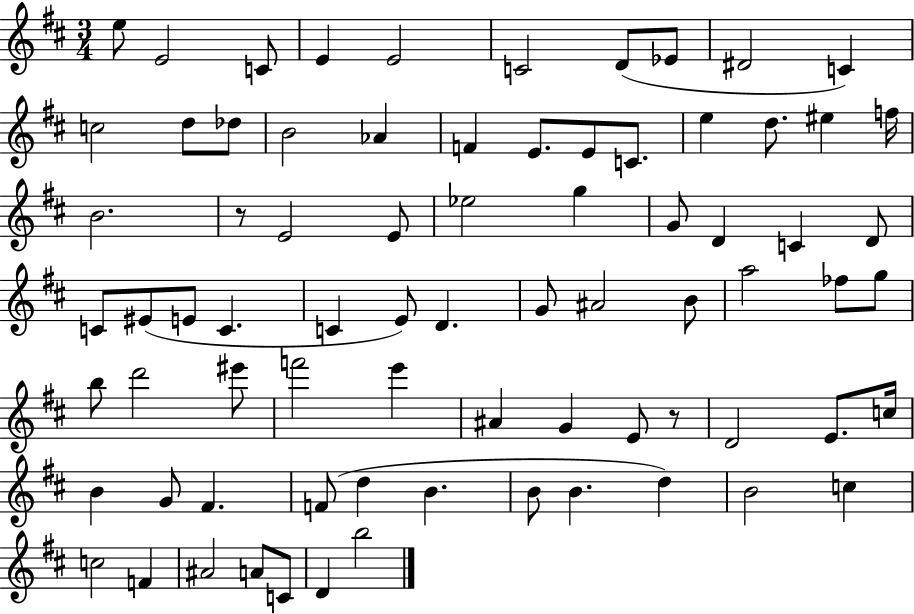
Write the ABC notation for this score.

X:1
T:
M:3/4
L:1/8
K:D
e E4 =C | E2 E4 | =C4 (D _E | ^D4 =C2) |
=c4 d _d | B4 _A2 | =F2 E3/2 E =C3/2 | e2 d3/2 ^e2 =f/2 |
B6 | z E4 E | _e4 g2 | G D2 =C2 D |
=C (^E =E =C3 | =C2 E) D3 | G ^A4 B | a4 _f g |
b d'4 ^e' | =f'4 e'2 | ^A2 G2 E z | D4 E3/2 =c/2 |
B2 G F3 | (=F d2 B3 | B B3 d2) | B4 =c2 |
=c4 =F2 | ^A4 =A =C | D2 b4 |]